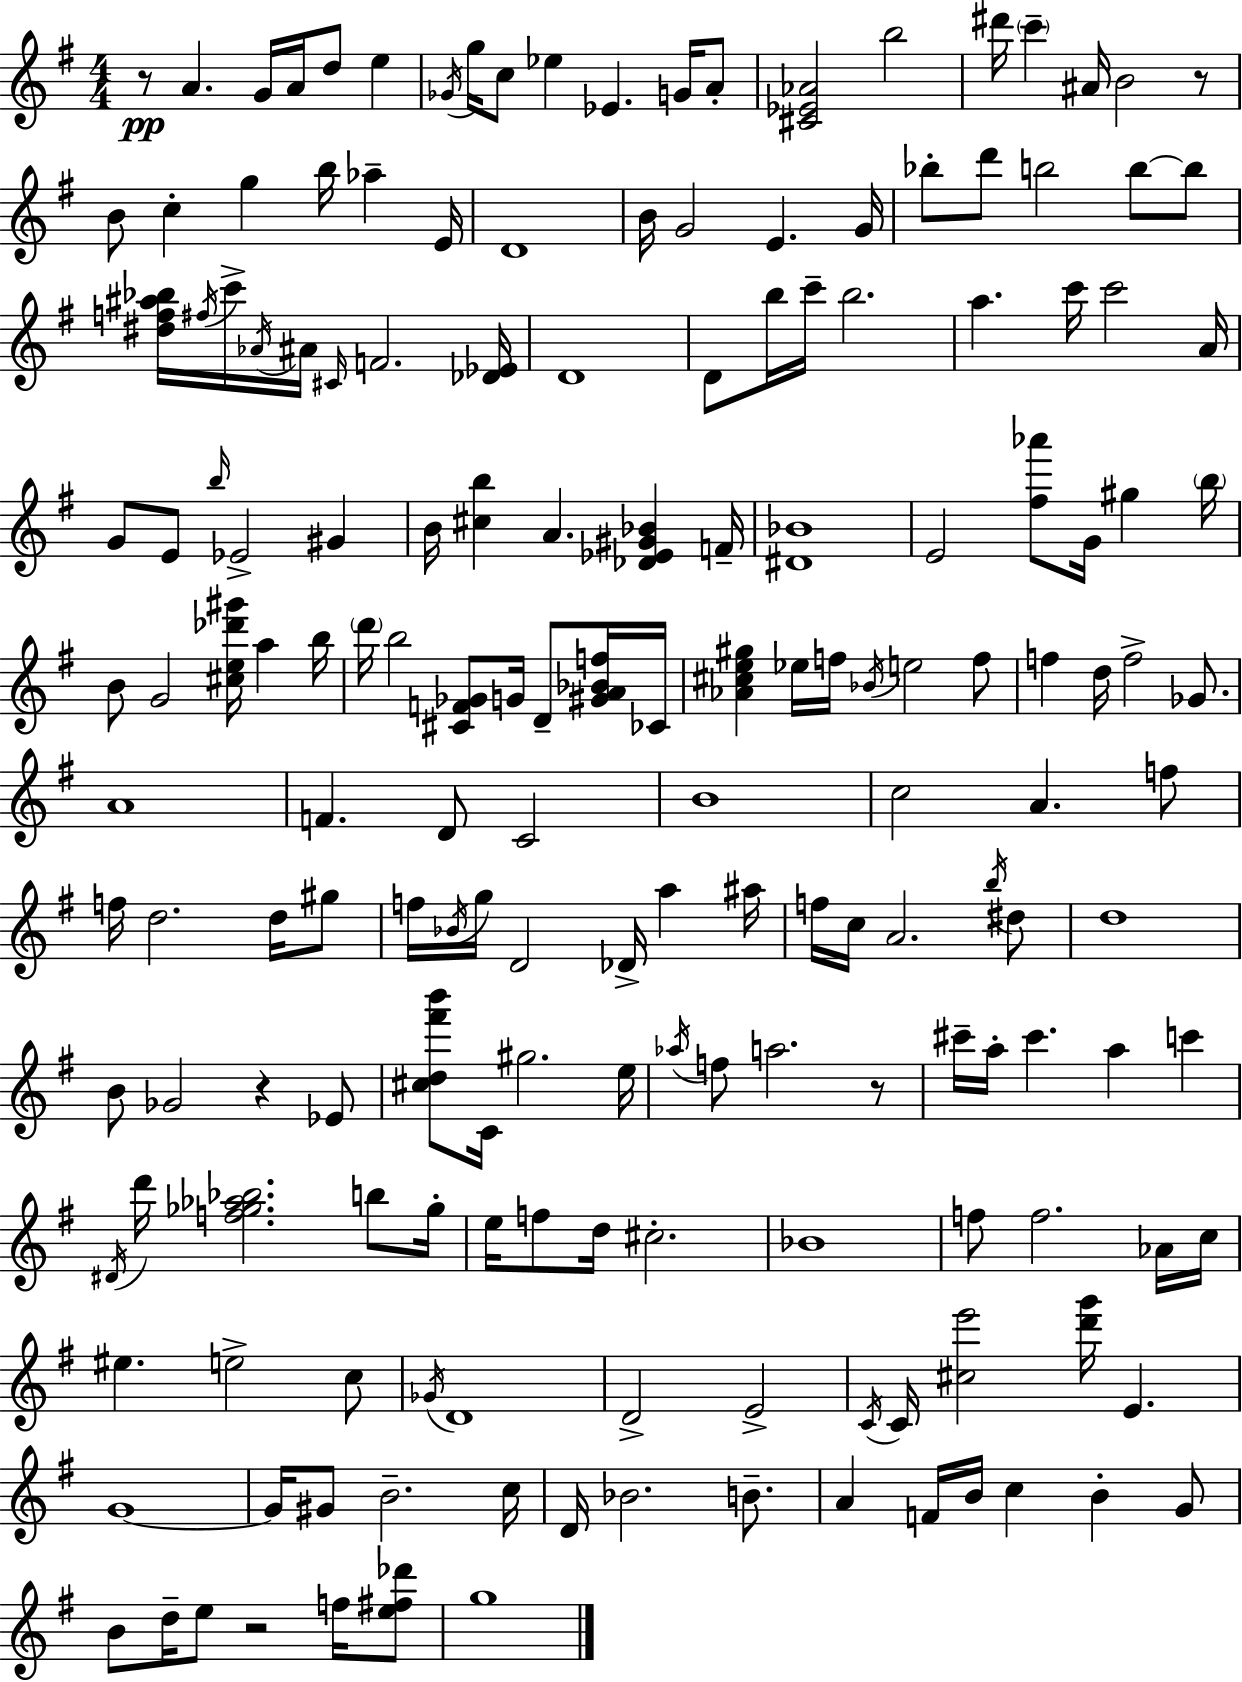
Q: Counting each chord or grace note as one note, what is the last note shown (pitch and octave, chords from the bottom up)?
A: G5